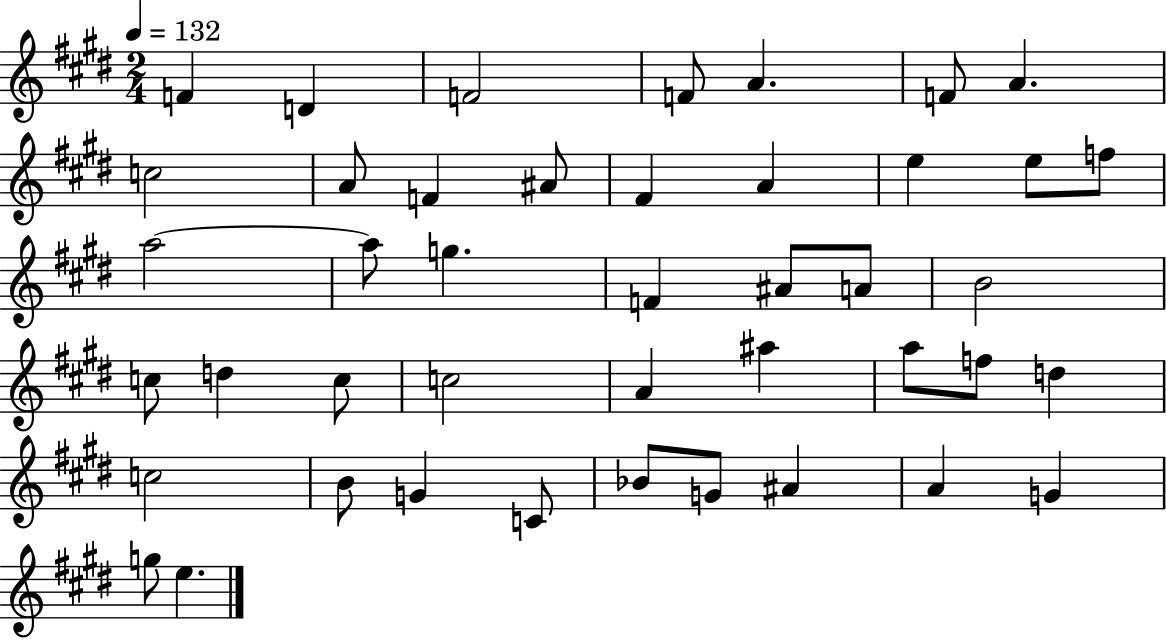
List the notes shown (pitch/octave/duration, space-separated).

F4/q D4/q F4/h F4/e A4/q. F4/e A4/q. C5/h A4/e F4/q A#4/e F#4/q A4/q E5/q E5/e F5/e A5/h A5/e G5/q. F4/q A#4/e A4/e B4/h C5/e D5/q C5/e C5/h A4/q A#5/q A5/e F5/e D5/q C5/h B4/e G4/q C4/e Bb4/e G4/e A#4/q A4/q G4/q G5/e E5/q.